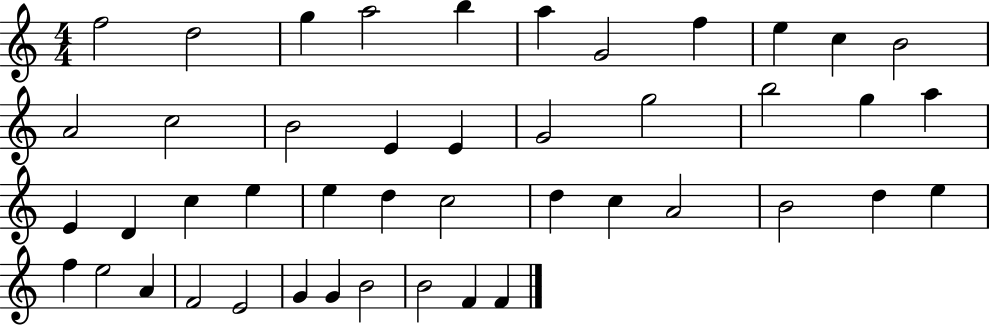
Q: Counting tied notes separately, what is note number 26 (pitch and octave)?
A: E5